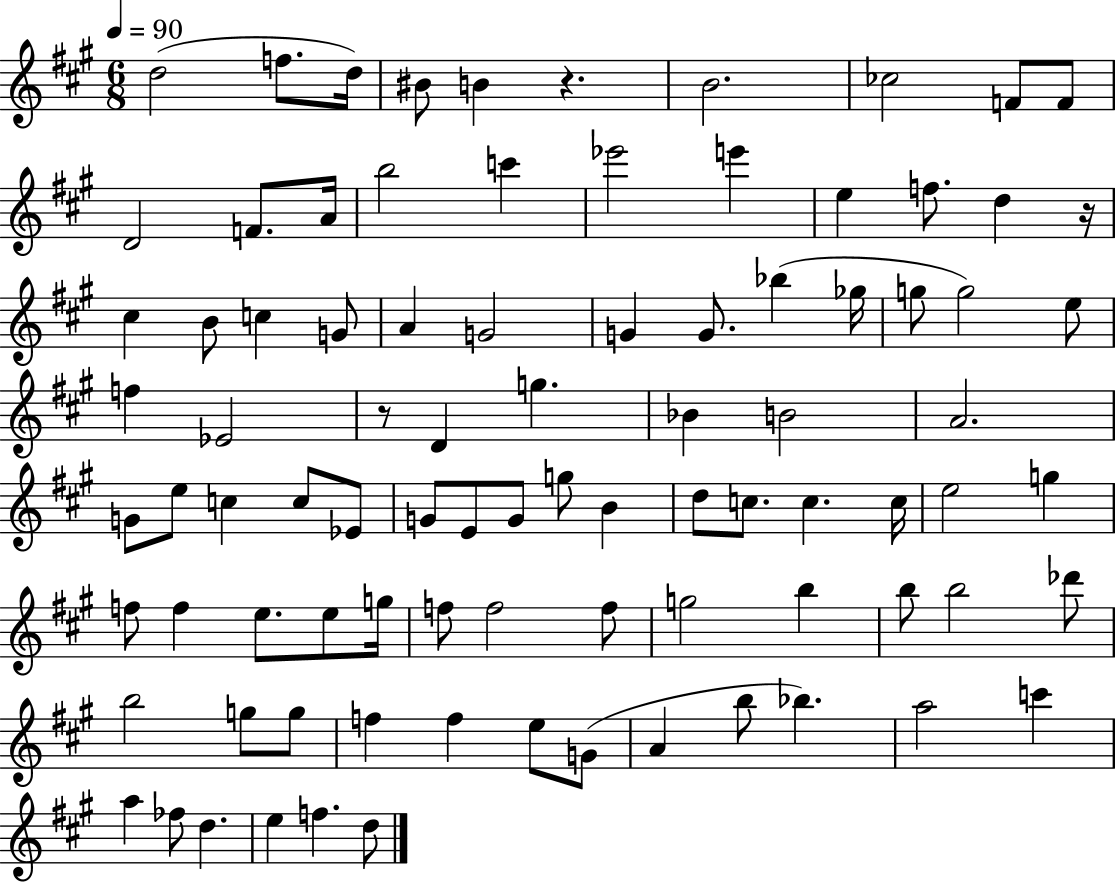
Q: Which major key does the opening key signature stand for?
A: A major